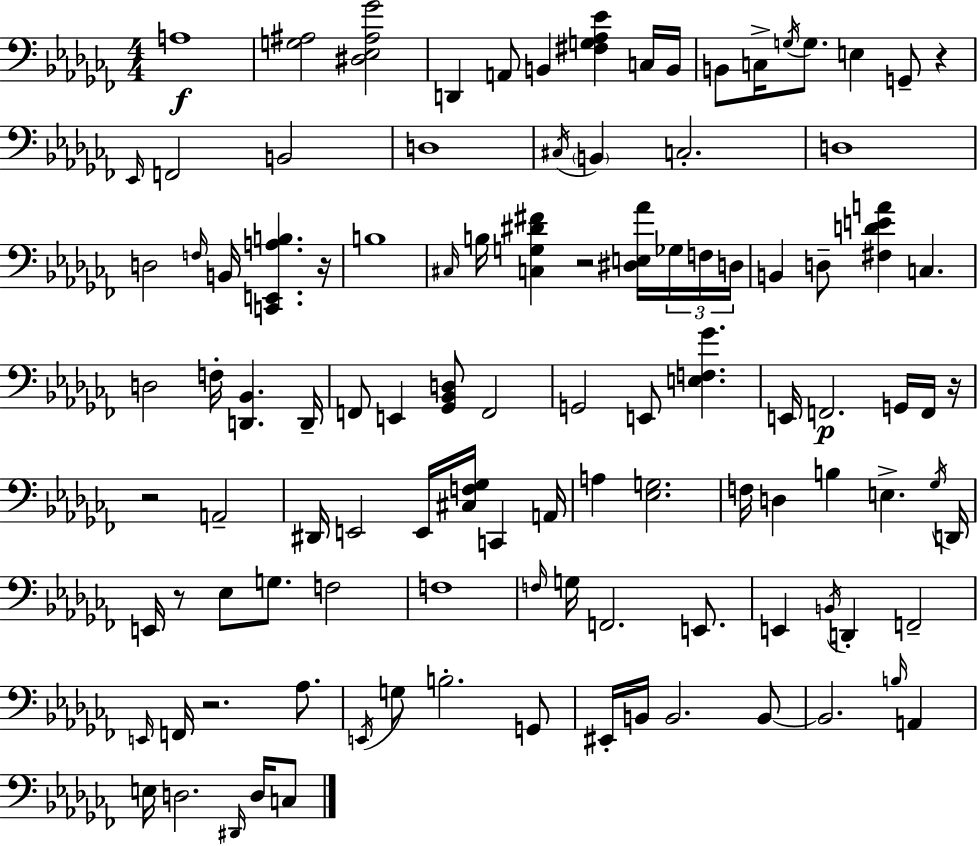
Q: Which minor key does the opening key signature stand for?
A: Ab minor